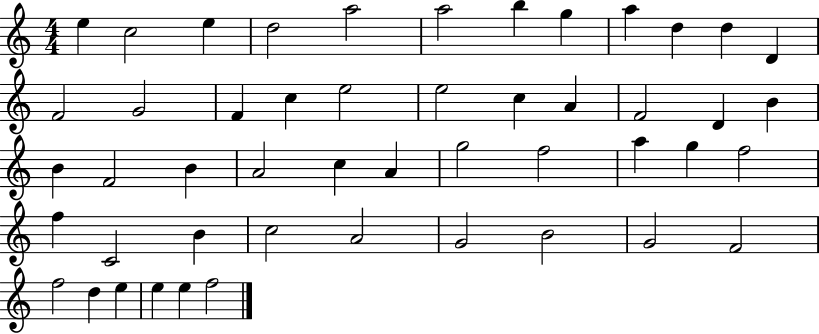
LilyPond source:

{
  \clef treble
  \numericTimeSignature
  \time 4/4
  \key c \major
  e''4 c''2 e''4 | d''2 a''2 | a''2 b''4 g''4 | a''4 d''4 d''4 d'4 | \break f'2 g'2 | f'4 c''4 e''2 | e''2 c''4 a'4 | f'2 d'4 b'4 | \break b'4 f'2 b'4 | a'2 c''4 a'4 | g''2 f''2 | a''4 g''4 f''2 | \break f''4 c'2 b'4 | c''2 a'2 | g'2 b'2 | g'2 f'2 | \break f''2 d''4 e''4 | e''4 e''4 f''2 | \bar "|."
}